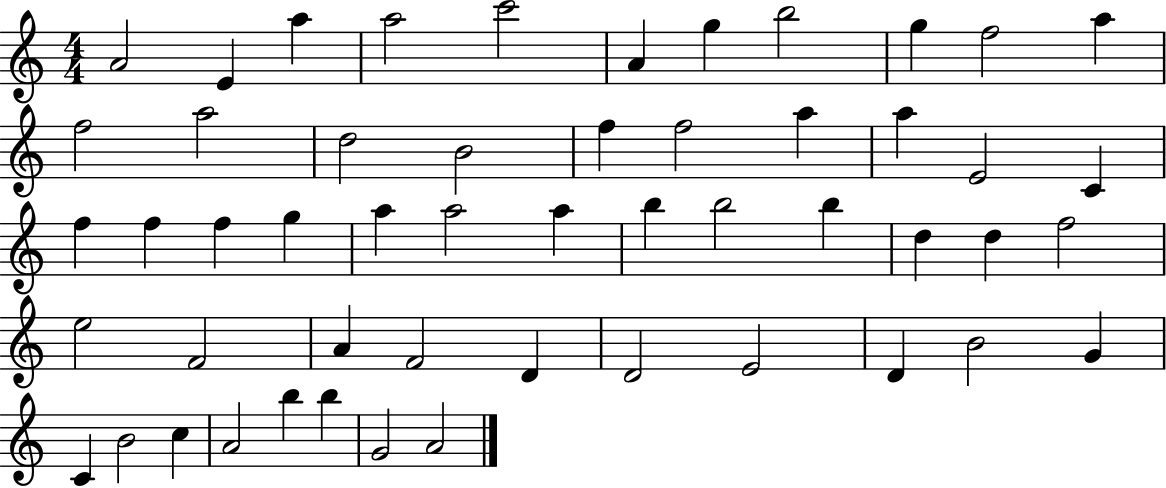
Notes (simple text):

A4/h E4/q A5/q A5/h C6/h A4/q G5/q B5/h G5/q F5/h A5/q F5/h A5/h D5/h B4/h F5/q F5/h A5/q A5/q E4/h C4/q F5/q F5/q F5/q G5/q A5/q A5/h A5/q B5/q B5/h B5/q D5/q D5/q F5/h E5/h F4/h A4/q F4/h D4/q D4/h E4/h D4/q B4/h G4/q C4/q B4/h C5/q A4/h B5/q B5/q G4/h A4/h